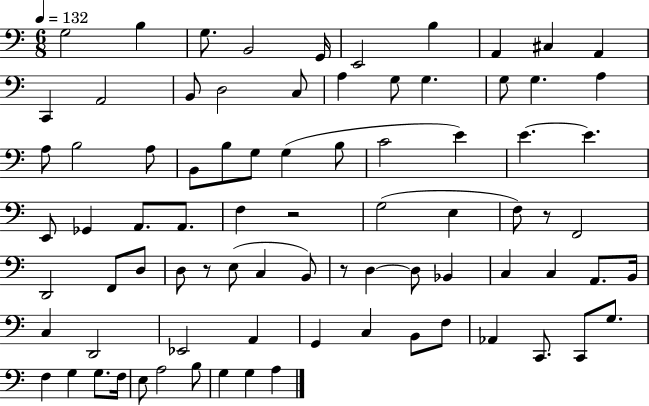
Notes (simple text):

G3/h B3/q G3/e. B2/h G2/s E2/h B3/q A2/q C#3/q A2/q C2/q A2/h B2/e D3/h C3/e A3/q G3/e G3/q. G3/e G3/q. A3/q A3/e B3/h A3/e B2/e B3/e G3/e G3/q B3/e C4/h E4/q E4/q. E4/q. E2/e Gb2/q A2/e. A2/e. F3/q R/h G3/h E3/q F3/e R/e F2/h D2/h F2/e D3/e D3/e R/e E3/e C3/q B2/e R/e D3/q D3/e Bb2/q C3/q C3/q A2/e. B2/s C3/q D2/h Eb2/h A2/q G2/q C3/q B2/e F3/e Ab2/q C2/e. C2/e G3/e. F3/q G3/q G3/e. F3/s E3/e A3/h B3/e G3/q G3/q A3/q